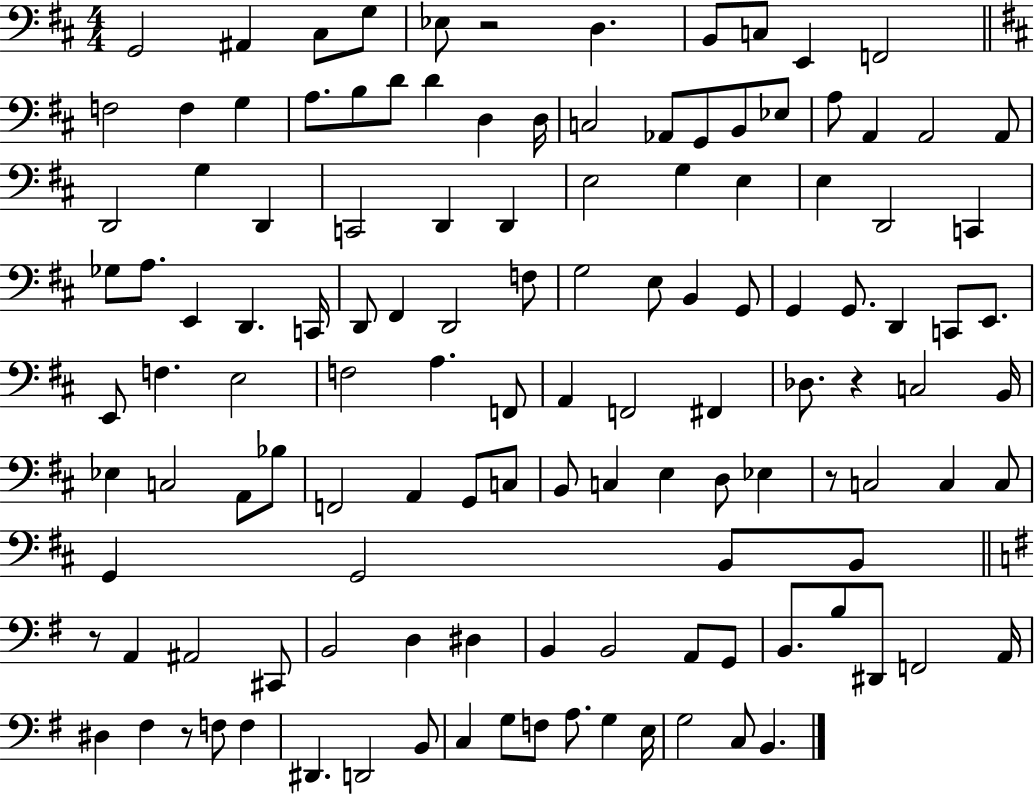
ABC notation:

X:1
T:
M:4/4
L:1/8
K:D clef=bass
G,,4 ^A,,2 C, G, | _E, z4 D,3 | B,, =C, E,,2 =F,,4 ||
K:Bm clef=bass
=F,4 =F,2 G,2 | A,3/2 B, D D2 D,2 D,/2 | =C,4 _A,, G,, B,, _E, | A, A,,2 A,,4 A,, |
D,,4 G,2 D,,2 | =C,,4 D,,2 D,,2 | E,4 G,2 E,2 | E,2 D,,4 =C,,2 |
_G, A,3/2 E,,2 D,,3 =C,,/2 | D,, F,,2 D,,4 =F, | G,4 E, B,,2 G,, | G,,2 G,,3/2 D,,2 =C,, E,,3/2 |
E,, =F,3 E,4 | =F,4 A,3 =F,, | A,,2 =F,,4 ^F,,2 | _D,3/2 z2 =C,4 B,,/2 |
_E,2 =C,4 A,, _B, | =F,,4 A,,2 G,, =C, | B,, =C,2 E,2 D, _E,2 | z =C,4 =C,2 =C, |
G,,2 G,,4 B,, B,, ||
K:Em clef=bass
z A,,2 ^A,,4 ^C,, | B,,4 D,2 ^D,2 | B,,2 B,,4 A,, G,, | B,,3/2 B, ^D,, =F,,4 A,,/2 |
^D,2 F,2 z =F, =F,2 | ^D,,3 =D,,4 B,, | C,2 G, =F, A,3/2 G,2 E,/2 | G,4 C, B,,3 |]